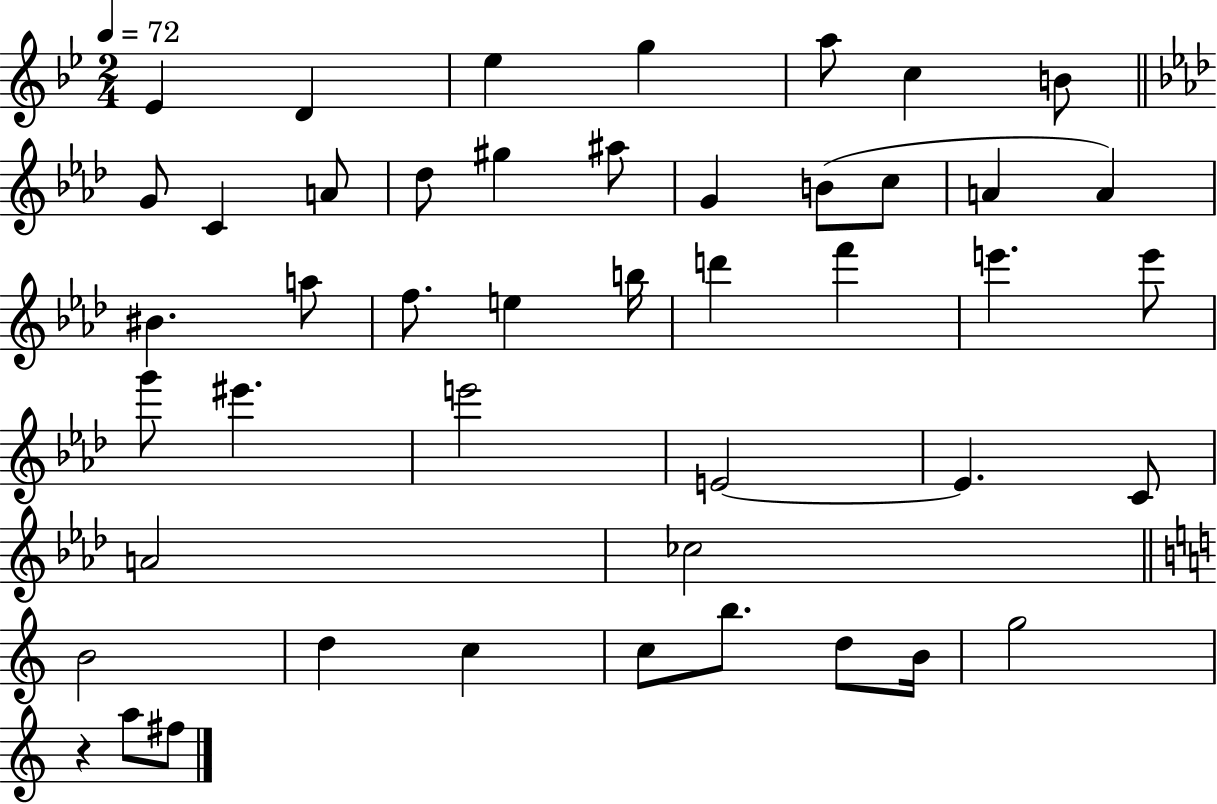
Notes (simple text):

Eb4/q D4/q Eb5/q G5/q A5/e C5/q B4/e G4/e C4/q A4/e Db5/e G#5/q A#5/e G4/q B4/e C5/e A4/q A4/q B#4/q. A5/e F5/e. E5/q B5/s D6/q F6/q E6/q. E6/e G6/e E#6/q. E6/h E4/h E4/q. C4/e A4/h Cb5/h B4/h D5/q C5/q C5/e B5/e. D5/e B4/s G5/h R/q A5/e F#5/e